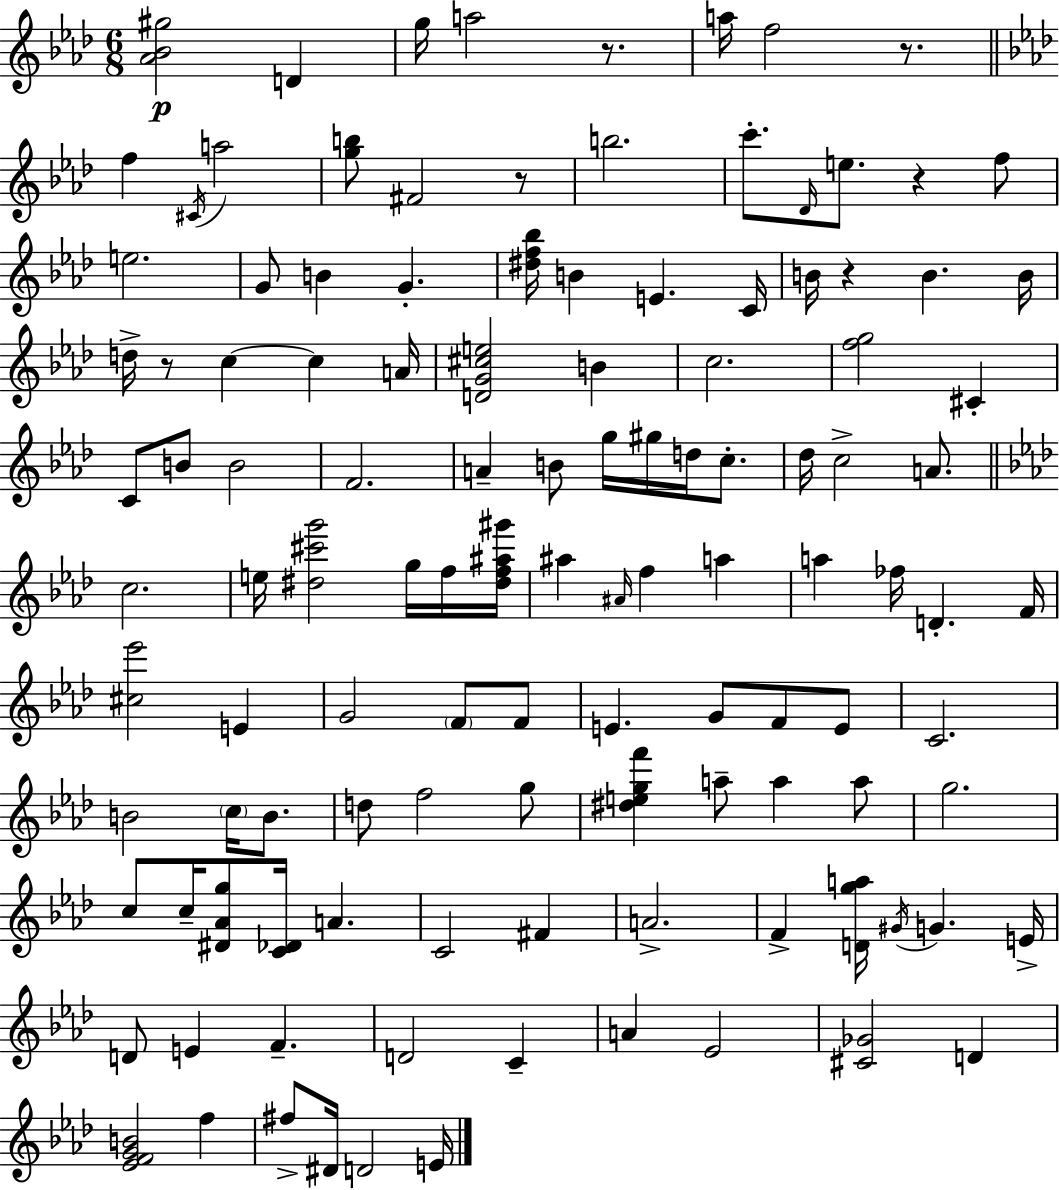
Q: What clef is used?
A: treble